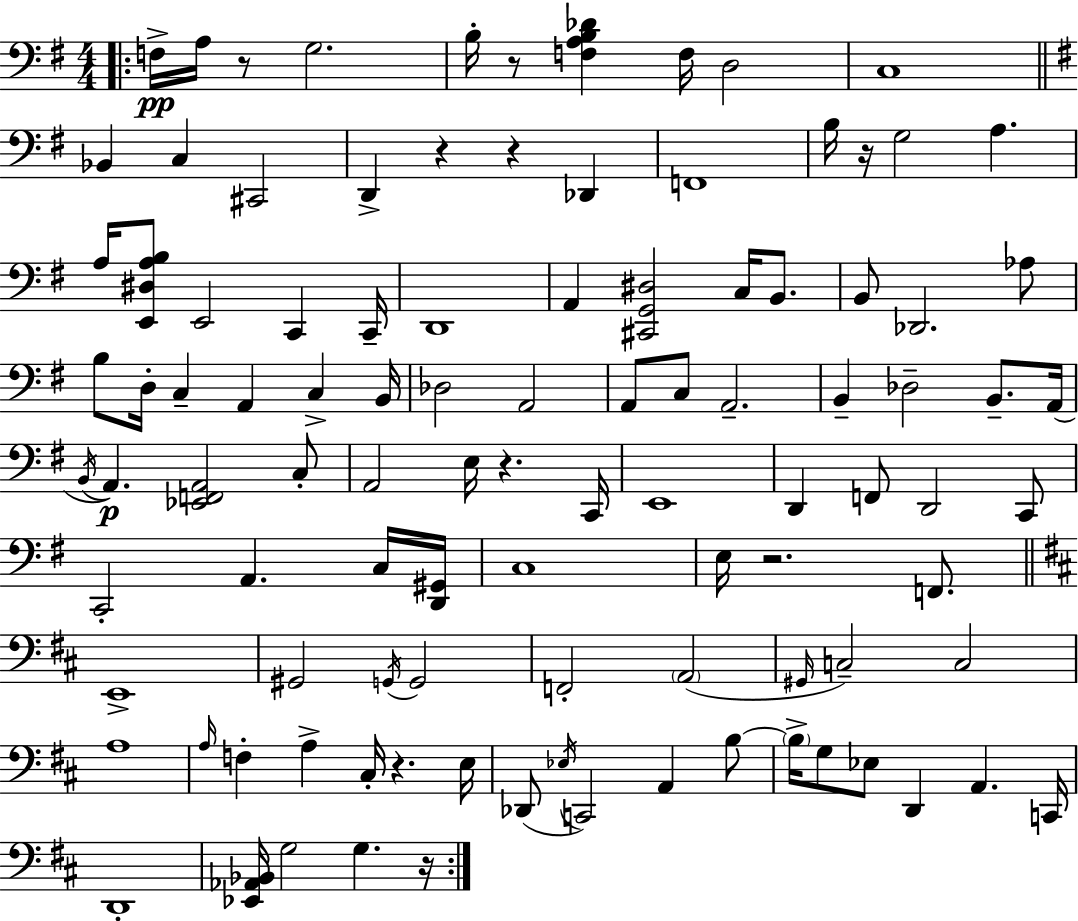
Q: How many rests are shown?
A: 9